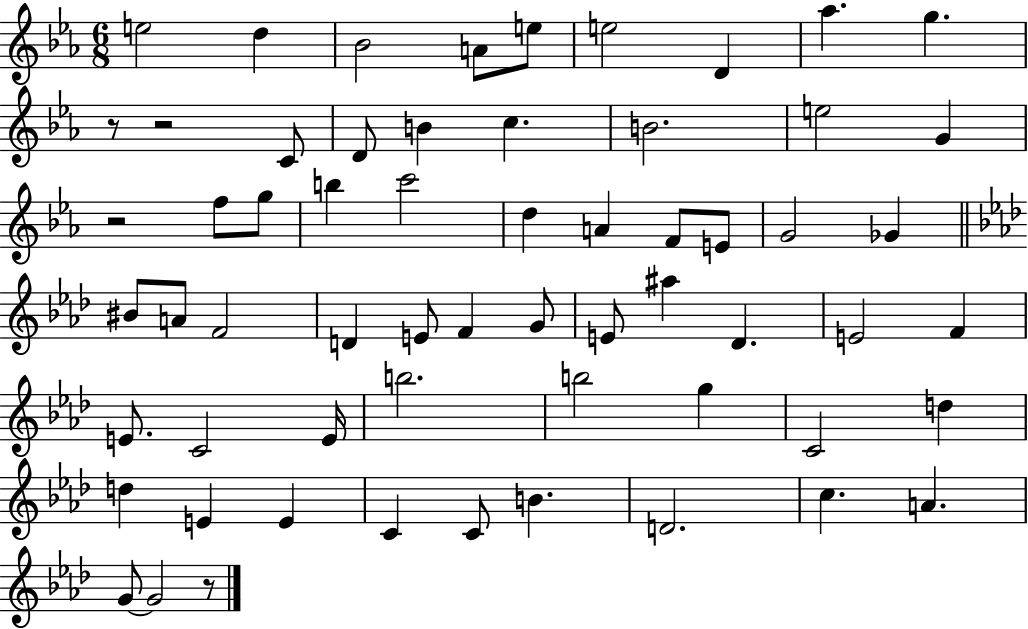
X:1
T:
M:6/8
L:1/8
K:Eb
=e4 d2 | B4 =A =e | =e4 D2 | a3 g3 |
z z4 C | D =B2 c3 | =B6 | =e4 G2 |
z4 f g | =b2 c'4 | d2 =A2 F =E | G4 _G2 ||
K:Ab
^B =A F4 | =D2 =E F2 G | =E ^a2 D3 | =E4 F2 |
=E3/2 C4 =E/2 | =b6 | =b4 g2 | C4 =d2 |
=d2 =E2 =E2 | C2 C =B3 | =D6 | c3 =A3 |
G- G4 z |]